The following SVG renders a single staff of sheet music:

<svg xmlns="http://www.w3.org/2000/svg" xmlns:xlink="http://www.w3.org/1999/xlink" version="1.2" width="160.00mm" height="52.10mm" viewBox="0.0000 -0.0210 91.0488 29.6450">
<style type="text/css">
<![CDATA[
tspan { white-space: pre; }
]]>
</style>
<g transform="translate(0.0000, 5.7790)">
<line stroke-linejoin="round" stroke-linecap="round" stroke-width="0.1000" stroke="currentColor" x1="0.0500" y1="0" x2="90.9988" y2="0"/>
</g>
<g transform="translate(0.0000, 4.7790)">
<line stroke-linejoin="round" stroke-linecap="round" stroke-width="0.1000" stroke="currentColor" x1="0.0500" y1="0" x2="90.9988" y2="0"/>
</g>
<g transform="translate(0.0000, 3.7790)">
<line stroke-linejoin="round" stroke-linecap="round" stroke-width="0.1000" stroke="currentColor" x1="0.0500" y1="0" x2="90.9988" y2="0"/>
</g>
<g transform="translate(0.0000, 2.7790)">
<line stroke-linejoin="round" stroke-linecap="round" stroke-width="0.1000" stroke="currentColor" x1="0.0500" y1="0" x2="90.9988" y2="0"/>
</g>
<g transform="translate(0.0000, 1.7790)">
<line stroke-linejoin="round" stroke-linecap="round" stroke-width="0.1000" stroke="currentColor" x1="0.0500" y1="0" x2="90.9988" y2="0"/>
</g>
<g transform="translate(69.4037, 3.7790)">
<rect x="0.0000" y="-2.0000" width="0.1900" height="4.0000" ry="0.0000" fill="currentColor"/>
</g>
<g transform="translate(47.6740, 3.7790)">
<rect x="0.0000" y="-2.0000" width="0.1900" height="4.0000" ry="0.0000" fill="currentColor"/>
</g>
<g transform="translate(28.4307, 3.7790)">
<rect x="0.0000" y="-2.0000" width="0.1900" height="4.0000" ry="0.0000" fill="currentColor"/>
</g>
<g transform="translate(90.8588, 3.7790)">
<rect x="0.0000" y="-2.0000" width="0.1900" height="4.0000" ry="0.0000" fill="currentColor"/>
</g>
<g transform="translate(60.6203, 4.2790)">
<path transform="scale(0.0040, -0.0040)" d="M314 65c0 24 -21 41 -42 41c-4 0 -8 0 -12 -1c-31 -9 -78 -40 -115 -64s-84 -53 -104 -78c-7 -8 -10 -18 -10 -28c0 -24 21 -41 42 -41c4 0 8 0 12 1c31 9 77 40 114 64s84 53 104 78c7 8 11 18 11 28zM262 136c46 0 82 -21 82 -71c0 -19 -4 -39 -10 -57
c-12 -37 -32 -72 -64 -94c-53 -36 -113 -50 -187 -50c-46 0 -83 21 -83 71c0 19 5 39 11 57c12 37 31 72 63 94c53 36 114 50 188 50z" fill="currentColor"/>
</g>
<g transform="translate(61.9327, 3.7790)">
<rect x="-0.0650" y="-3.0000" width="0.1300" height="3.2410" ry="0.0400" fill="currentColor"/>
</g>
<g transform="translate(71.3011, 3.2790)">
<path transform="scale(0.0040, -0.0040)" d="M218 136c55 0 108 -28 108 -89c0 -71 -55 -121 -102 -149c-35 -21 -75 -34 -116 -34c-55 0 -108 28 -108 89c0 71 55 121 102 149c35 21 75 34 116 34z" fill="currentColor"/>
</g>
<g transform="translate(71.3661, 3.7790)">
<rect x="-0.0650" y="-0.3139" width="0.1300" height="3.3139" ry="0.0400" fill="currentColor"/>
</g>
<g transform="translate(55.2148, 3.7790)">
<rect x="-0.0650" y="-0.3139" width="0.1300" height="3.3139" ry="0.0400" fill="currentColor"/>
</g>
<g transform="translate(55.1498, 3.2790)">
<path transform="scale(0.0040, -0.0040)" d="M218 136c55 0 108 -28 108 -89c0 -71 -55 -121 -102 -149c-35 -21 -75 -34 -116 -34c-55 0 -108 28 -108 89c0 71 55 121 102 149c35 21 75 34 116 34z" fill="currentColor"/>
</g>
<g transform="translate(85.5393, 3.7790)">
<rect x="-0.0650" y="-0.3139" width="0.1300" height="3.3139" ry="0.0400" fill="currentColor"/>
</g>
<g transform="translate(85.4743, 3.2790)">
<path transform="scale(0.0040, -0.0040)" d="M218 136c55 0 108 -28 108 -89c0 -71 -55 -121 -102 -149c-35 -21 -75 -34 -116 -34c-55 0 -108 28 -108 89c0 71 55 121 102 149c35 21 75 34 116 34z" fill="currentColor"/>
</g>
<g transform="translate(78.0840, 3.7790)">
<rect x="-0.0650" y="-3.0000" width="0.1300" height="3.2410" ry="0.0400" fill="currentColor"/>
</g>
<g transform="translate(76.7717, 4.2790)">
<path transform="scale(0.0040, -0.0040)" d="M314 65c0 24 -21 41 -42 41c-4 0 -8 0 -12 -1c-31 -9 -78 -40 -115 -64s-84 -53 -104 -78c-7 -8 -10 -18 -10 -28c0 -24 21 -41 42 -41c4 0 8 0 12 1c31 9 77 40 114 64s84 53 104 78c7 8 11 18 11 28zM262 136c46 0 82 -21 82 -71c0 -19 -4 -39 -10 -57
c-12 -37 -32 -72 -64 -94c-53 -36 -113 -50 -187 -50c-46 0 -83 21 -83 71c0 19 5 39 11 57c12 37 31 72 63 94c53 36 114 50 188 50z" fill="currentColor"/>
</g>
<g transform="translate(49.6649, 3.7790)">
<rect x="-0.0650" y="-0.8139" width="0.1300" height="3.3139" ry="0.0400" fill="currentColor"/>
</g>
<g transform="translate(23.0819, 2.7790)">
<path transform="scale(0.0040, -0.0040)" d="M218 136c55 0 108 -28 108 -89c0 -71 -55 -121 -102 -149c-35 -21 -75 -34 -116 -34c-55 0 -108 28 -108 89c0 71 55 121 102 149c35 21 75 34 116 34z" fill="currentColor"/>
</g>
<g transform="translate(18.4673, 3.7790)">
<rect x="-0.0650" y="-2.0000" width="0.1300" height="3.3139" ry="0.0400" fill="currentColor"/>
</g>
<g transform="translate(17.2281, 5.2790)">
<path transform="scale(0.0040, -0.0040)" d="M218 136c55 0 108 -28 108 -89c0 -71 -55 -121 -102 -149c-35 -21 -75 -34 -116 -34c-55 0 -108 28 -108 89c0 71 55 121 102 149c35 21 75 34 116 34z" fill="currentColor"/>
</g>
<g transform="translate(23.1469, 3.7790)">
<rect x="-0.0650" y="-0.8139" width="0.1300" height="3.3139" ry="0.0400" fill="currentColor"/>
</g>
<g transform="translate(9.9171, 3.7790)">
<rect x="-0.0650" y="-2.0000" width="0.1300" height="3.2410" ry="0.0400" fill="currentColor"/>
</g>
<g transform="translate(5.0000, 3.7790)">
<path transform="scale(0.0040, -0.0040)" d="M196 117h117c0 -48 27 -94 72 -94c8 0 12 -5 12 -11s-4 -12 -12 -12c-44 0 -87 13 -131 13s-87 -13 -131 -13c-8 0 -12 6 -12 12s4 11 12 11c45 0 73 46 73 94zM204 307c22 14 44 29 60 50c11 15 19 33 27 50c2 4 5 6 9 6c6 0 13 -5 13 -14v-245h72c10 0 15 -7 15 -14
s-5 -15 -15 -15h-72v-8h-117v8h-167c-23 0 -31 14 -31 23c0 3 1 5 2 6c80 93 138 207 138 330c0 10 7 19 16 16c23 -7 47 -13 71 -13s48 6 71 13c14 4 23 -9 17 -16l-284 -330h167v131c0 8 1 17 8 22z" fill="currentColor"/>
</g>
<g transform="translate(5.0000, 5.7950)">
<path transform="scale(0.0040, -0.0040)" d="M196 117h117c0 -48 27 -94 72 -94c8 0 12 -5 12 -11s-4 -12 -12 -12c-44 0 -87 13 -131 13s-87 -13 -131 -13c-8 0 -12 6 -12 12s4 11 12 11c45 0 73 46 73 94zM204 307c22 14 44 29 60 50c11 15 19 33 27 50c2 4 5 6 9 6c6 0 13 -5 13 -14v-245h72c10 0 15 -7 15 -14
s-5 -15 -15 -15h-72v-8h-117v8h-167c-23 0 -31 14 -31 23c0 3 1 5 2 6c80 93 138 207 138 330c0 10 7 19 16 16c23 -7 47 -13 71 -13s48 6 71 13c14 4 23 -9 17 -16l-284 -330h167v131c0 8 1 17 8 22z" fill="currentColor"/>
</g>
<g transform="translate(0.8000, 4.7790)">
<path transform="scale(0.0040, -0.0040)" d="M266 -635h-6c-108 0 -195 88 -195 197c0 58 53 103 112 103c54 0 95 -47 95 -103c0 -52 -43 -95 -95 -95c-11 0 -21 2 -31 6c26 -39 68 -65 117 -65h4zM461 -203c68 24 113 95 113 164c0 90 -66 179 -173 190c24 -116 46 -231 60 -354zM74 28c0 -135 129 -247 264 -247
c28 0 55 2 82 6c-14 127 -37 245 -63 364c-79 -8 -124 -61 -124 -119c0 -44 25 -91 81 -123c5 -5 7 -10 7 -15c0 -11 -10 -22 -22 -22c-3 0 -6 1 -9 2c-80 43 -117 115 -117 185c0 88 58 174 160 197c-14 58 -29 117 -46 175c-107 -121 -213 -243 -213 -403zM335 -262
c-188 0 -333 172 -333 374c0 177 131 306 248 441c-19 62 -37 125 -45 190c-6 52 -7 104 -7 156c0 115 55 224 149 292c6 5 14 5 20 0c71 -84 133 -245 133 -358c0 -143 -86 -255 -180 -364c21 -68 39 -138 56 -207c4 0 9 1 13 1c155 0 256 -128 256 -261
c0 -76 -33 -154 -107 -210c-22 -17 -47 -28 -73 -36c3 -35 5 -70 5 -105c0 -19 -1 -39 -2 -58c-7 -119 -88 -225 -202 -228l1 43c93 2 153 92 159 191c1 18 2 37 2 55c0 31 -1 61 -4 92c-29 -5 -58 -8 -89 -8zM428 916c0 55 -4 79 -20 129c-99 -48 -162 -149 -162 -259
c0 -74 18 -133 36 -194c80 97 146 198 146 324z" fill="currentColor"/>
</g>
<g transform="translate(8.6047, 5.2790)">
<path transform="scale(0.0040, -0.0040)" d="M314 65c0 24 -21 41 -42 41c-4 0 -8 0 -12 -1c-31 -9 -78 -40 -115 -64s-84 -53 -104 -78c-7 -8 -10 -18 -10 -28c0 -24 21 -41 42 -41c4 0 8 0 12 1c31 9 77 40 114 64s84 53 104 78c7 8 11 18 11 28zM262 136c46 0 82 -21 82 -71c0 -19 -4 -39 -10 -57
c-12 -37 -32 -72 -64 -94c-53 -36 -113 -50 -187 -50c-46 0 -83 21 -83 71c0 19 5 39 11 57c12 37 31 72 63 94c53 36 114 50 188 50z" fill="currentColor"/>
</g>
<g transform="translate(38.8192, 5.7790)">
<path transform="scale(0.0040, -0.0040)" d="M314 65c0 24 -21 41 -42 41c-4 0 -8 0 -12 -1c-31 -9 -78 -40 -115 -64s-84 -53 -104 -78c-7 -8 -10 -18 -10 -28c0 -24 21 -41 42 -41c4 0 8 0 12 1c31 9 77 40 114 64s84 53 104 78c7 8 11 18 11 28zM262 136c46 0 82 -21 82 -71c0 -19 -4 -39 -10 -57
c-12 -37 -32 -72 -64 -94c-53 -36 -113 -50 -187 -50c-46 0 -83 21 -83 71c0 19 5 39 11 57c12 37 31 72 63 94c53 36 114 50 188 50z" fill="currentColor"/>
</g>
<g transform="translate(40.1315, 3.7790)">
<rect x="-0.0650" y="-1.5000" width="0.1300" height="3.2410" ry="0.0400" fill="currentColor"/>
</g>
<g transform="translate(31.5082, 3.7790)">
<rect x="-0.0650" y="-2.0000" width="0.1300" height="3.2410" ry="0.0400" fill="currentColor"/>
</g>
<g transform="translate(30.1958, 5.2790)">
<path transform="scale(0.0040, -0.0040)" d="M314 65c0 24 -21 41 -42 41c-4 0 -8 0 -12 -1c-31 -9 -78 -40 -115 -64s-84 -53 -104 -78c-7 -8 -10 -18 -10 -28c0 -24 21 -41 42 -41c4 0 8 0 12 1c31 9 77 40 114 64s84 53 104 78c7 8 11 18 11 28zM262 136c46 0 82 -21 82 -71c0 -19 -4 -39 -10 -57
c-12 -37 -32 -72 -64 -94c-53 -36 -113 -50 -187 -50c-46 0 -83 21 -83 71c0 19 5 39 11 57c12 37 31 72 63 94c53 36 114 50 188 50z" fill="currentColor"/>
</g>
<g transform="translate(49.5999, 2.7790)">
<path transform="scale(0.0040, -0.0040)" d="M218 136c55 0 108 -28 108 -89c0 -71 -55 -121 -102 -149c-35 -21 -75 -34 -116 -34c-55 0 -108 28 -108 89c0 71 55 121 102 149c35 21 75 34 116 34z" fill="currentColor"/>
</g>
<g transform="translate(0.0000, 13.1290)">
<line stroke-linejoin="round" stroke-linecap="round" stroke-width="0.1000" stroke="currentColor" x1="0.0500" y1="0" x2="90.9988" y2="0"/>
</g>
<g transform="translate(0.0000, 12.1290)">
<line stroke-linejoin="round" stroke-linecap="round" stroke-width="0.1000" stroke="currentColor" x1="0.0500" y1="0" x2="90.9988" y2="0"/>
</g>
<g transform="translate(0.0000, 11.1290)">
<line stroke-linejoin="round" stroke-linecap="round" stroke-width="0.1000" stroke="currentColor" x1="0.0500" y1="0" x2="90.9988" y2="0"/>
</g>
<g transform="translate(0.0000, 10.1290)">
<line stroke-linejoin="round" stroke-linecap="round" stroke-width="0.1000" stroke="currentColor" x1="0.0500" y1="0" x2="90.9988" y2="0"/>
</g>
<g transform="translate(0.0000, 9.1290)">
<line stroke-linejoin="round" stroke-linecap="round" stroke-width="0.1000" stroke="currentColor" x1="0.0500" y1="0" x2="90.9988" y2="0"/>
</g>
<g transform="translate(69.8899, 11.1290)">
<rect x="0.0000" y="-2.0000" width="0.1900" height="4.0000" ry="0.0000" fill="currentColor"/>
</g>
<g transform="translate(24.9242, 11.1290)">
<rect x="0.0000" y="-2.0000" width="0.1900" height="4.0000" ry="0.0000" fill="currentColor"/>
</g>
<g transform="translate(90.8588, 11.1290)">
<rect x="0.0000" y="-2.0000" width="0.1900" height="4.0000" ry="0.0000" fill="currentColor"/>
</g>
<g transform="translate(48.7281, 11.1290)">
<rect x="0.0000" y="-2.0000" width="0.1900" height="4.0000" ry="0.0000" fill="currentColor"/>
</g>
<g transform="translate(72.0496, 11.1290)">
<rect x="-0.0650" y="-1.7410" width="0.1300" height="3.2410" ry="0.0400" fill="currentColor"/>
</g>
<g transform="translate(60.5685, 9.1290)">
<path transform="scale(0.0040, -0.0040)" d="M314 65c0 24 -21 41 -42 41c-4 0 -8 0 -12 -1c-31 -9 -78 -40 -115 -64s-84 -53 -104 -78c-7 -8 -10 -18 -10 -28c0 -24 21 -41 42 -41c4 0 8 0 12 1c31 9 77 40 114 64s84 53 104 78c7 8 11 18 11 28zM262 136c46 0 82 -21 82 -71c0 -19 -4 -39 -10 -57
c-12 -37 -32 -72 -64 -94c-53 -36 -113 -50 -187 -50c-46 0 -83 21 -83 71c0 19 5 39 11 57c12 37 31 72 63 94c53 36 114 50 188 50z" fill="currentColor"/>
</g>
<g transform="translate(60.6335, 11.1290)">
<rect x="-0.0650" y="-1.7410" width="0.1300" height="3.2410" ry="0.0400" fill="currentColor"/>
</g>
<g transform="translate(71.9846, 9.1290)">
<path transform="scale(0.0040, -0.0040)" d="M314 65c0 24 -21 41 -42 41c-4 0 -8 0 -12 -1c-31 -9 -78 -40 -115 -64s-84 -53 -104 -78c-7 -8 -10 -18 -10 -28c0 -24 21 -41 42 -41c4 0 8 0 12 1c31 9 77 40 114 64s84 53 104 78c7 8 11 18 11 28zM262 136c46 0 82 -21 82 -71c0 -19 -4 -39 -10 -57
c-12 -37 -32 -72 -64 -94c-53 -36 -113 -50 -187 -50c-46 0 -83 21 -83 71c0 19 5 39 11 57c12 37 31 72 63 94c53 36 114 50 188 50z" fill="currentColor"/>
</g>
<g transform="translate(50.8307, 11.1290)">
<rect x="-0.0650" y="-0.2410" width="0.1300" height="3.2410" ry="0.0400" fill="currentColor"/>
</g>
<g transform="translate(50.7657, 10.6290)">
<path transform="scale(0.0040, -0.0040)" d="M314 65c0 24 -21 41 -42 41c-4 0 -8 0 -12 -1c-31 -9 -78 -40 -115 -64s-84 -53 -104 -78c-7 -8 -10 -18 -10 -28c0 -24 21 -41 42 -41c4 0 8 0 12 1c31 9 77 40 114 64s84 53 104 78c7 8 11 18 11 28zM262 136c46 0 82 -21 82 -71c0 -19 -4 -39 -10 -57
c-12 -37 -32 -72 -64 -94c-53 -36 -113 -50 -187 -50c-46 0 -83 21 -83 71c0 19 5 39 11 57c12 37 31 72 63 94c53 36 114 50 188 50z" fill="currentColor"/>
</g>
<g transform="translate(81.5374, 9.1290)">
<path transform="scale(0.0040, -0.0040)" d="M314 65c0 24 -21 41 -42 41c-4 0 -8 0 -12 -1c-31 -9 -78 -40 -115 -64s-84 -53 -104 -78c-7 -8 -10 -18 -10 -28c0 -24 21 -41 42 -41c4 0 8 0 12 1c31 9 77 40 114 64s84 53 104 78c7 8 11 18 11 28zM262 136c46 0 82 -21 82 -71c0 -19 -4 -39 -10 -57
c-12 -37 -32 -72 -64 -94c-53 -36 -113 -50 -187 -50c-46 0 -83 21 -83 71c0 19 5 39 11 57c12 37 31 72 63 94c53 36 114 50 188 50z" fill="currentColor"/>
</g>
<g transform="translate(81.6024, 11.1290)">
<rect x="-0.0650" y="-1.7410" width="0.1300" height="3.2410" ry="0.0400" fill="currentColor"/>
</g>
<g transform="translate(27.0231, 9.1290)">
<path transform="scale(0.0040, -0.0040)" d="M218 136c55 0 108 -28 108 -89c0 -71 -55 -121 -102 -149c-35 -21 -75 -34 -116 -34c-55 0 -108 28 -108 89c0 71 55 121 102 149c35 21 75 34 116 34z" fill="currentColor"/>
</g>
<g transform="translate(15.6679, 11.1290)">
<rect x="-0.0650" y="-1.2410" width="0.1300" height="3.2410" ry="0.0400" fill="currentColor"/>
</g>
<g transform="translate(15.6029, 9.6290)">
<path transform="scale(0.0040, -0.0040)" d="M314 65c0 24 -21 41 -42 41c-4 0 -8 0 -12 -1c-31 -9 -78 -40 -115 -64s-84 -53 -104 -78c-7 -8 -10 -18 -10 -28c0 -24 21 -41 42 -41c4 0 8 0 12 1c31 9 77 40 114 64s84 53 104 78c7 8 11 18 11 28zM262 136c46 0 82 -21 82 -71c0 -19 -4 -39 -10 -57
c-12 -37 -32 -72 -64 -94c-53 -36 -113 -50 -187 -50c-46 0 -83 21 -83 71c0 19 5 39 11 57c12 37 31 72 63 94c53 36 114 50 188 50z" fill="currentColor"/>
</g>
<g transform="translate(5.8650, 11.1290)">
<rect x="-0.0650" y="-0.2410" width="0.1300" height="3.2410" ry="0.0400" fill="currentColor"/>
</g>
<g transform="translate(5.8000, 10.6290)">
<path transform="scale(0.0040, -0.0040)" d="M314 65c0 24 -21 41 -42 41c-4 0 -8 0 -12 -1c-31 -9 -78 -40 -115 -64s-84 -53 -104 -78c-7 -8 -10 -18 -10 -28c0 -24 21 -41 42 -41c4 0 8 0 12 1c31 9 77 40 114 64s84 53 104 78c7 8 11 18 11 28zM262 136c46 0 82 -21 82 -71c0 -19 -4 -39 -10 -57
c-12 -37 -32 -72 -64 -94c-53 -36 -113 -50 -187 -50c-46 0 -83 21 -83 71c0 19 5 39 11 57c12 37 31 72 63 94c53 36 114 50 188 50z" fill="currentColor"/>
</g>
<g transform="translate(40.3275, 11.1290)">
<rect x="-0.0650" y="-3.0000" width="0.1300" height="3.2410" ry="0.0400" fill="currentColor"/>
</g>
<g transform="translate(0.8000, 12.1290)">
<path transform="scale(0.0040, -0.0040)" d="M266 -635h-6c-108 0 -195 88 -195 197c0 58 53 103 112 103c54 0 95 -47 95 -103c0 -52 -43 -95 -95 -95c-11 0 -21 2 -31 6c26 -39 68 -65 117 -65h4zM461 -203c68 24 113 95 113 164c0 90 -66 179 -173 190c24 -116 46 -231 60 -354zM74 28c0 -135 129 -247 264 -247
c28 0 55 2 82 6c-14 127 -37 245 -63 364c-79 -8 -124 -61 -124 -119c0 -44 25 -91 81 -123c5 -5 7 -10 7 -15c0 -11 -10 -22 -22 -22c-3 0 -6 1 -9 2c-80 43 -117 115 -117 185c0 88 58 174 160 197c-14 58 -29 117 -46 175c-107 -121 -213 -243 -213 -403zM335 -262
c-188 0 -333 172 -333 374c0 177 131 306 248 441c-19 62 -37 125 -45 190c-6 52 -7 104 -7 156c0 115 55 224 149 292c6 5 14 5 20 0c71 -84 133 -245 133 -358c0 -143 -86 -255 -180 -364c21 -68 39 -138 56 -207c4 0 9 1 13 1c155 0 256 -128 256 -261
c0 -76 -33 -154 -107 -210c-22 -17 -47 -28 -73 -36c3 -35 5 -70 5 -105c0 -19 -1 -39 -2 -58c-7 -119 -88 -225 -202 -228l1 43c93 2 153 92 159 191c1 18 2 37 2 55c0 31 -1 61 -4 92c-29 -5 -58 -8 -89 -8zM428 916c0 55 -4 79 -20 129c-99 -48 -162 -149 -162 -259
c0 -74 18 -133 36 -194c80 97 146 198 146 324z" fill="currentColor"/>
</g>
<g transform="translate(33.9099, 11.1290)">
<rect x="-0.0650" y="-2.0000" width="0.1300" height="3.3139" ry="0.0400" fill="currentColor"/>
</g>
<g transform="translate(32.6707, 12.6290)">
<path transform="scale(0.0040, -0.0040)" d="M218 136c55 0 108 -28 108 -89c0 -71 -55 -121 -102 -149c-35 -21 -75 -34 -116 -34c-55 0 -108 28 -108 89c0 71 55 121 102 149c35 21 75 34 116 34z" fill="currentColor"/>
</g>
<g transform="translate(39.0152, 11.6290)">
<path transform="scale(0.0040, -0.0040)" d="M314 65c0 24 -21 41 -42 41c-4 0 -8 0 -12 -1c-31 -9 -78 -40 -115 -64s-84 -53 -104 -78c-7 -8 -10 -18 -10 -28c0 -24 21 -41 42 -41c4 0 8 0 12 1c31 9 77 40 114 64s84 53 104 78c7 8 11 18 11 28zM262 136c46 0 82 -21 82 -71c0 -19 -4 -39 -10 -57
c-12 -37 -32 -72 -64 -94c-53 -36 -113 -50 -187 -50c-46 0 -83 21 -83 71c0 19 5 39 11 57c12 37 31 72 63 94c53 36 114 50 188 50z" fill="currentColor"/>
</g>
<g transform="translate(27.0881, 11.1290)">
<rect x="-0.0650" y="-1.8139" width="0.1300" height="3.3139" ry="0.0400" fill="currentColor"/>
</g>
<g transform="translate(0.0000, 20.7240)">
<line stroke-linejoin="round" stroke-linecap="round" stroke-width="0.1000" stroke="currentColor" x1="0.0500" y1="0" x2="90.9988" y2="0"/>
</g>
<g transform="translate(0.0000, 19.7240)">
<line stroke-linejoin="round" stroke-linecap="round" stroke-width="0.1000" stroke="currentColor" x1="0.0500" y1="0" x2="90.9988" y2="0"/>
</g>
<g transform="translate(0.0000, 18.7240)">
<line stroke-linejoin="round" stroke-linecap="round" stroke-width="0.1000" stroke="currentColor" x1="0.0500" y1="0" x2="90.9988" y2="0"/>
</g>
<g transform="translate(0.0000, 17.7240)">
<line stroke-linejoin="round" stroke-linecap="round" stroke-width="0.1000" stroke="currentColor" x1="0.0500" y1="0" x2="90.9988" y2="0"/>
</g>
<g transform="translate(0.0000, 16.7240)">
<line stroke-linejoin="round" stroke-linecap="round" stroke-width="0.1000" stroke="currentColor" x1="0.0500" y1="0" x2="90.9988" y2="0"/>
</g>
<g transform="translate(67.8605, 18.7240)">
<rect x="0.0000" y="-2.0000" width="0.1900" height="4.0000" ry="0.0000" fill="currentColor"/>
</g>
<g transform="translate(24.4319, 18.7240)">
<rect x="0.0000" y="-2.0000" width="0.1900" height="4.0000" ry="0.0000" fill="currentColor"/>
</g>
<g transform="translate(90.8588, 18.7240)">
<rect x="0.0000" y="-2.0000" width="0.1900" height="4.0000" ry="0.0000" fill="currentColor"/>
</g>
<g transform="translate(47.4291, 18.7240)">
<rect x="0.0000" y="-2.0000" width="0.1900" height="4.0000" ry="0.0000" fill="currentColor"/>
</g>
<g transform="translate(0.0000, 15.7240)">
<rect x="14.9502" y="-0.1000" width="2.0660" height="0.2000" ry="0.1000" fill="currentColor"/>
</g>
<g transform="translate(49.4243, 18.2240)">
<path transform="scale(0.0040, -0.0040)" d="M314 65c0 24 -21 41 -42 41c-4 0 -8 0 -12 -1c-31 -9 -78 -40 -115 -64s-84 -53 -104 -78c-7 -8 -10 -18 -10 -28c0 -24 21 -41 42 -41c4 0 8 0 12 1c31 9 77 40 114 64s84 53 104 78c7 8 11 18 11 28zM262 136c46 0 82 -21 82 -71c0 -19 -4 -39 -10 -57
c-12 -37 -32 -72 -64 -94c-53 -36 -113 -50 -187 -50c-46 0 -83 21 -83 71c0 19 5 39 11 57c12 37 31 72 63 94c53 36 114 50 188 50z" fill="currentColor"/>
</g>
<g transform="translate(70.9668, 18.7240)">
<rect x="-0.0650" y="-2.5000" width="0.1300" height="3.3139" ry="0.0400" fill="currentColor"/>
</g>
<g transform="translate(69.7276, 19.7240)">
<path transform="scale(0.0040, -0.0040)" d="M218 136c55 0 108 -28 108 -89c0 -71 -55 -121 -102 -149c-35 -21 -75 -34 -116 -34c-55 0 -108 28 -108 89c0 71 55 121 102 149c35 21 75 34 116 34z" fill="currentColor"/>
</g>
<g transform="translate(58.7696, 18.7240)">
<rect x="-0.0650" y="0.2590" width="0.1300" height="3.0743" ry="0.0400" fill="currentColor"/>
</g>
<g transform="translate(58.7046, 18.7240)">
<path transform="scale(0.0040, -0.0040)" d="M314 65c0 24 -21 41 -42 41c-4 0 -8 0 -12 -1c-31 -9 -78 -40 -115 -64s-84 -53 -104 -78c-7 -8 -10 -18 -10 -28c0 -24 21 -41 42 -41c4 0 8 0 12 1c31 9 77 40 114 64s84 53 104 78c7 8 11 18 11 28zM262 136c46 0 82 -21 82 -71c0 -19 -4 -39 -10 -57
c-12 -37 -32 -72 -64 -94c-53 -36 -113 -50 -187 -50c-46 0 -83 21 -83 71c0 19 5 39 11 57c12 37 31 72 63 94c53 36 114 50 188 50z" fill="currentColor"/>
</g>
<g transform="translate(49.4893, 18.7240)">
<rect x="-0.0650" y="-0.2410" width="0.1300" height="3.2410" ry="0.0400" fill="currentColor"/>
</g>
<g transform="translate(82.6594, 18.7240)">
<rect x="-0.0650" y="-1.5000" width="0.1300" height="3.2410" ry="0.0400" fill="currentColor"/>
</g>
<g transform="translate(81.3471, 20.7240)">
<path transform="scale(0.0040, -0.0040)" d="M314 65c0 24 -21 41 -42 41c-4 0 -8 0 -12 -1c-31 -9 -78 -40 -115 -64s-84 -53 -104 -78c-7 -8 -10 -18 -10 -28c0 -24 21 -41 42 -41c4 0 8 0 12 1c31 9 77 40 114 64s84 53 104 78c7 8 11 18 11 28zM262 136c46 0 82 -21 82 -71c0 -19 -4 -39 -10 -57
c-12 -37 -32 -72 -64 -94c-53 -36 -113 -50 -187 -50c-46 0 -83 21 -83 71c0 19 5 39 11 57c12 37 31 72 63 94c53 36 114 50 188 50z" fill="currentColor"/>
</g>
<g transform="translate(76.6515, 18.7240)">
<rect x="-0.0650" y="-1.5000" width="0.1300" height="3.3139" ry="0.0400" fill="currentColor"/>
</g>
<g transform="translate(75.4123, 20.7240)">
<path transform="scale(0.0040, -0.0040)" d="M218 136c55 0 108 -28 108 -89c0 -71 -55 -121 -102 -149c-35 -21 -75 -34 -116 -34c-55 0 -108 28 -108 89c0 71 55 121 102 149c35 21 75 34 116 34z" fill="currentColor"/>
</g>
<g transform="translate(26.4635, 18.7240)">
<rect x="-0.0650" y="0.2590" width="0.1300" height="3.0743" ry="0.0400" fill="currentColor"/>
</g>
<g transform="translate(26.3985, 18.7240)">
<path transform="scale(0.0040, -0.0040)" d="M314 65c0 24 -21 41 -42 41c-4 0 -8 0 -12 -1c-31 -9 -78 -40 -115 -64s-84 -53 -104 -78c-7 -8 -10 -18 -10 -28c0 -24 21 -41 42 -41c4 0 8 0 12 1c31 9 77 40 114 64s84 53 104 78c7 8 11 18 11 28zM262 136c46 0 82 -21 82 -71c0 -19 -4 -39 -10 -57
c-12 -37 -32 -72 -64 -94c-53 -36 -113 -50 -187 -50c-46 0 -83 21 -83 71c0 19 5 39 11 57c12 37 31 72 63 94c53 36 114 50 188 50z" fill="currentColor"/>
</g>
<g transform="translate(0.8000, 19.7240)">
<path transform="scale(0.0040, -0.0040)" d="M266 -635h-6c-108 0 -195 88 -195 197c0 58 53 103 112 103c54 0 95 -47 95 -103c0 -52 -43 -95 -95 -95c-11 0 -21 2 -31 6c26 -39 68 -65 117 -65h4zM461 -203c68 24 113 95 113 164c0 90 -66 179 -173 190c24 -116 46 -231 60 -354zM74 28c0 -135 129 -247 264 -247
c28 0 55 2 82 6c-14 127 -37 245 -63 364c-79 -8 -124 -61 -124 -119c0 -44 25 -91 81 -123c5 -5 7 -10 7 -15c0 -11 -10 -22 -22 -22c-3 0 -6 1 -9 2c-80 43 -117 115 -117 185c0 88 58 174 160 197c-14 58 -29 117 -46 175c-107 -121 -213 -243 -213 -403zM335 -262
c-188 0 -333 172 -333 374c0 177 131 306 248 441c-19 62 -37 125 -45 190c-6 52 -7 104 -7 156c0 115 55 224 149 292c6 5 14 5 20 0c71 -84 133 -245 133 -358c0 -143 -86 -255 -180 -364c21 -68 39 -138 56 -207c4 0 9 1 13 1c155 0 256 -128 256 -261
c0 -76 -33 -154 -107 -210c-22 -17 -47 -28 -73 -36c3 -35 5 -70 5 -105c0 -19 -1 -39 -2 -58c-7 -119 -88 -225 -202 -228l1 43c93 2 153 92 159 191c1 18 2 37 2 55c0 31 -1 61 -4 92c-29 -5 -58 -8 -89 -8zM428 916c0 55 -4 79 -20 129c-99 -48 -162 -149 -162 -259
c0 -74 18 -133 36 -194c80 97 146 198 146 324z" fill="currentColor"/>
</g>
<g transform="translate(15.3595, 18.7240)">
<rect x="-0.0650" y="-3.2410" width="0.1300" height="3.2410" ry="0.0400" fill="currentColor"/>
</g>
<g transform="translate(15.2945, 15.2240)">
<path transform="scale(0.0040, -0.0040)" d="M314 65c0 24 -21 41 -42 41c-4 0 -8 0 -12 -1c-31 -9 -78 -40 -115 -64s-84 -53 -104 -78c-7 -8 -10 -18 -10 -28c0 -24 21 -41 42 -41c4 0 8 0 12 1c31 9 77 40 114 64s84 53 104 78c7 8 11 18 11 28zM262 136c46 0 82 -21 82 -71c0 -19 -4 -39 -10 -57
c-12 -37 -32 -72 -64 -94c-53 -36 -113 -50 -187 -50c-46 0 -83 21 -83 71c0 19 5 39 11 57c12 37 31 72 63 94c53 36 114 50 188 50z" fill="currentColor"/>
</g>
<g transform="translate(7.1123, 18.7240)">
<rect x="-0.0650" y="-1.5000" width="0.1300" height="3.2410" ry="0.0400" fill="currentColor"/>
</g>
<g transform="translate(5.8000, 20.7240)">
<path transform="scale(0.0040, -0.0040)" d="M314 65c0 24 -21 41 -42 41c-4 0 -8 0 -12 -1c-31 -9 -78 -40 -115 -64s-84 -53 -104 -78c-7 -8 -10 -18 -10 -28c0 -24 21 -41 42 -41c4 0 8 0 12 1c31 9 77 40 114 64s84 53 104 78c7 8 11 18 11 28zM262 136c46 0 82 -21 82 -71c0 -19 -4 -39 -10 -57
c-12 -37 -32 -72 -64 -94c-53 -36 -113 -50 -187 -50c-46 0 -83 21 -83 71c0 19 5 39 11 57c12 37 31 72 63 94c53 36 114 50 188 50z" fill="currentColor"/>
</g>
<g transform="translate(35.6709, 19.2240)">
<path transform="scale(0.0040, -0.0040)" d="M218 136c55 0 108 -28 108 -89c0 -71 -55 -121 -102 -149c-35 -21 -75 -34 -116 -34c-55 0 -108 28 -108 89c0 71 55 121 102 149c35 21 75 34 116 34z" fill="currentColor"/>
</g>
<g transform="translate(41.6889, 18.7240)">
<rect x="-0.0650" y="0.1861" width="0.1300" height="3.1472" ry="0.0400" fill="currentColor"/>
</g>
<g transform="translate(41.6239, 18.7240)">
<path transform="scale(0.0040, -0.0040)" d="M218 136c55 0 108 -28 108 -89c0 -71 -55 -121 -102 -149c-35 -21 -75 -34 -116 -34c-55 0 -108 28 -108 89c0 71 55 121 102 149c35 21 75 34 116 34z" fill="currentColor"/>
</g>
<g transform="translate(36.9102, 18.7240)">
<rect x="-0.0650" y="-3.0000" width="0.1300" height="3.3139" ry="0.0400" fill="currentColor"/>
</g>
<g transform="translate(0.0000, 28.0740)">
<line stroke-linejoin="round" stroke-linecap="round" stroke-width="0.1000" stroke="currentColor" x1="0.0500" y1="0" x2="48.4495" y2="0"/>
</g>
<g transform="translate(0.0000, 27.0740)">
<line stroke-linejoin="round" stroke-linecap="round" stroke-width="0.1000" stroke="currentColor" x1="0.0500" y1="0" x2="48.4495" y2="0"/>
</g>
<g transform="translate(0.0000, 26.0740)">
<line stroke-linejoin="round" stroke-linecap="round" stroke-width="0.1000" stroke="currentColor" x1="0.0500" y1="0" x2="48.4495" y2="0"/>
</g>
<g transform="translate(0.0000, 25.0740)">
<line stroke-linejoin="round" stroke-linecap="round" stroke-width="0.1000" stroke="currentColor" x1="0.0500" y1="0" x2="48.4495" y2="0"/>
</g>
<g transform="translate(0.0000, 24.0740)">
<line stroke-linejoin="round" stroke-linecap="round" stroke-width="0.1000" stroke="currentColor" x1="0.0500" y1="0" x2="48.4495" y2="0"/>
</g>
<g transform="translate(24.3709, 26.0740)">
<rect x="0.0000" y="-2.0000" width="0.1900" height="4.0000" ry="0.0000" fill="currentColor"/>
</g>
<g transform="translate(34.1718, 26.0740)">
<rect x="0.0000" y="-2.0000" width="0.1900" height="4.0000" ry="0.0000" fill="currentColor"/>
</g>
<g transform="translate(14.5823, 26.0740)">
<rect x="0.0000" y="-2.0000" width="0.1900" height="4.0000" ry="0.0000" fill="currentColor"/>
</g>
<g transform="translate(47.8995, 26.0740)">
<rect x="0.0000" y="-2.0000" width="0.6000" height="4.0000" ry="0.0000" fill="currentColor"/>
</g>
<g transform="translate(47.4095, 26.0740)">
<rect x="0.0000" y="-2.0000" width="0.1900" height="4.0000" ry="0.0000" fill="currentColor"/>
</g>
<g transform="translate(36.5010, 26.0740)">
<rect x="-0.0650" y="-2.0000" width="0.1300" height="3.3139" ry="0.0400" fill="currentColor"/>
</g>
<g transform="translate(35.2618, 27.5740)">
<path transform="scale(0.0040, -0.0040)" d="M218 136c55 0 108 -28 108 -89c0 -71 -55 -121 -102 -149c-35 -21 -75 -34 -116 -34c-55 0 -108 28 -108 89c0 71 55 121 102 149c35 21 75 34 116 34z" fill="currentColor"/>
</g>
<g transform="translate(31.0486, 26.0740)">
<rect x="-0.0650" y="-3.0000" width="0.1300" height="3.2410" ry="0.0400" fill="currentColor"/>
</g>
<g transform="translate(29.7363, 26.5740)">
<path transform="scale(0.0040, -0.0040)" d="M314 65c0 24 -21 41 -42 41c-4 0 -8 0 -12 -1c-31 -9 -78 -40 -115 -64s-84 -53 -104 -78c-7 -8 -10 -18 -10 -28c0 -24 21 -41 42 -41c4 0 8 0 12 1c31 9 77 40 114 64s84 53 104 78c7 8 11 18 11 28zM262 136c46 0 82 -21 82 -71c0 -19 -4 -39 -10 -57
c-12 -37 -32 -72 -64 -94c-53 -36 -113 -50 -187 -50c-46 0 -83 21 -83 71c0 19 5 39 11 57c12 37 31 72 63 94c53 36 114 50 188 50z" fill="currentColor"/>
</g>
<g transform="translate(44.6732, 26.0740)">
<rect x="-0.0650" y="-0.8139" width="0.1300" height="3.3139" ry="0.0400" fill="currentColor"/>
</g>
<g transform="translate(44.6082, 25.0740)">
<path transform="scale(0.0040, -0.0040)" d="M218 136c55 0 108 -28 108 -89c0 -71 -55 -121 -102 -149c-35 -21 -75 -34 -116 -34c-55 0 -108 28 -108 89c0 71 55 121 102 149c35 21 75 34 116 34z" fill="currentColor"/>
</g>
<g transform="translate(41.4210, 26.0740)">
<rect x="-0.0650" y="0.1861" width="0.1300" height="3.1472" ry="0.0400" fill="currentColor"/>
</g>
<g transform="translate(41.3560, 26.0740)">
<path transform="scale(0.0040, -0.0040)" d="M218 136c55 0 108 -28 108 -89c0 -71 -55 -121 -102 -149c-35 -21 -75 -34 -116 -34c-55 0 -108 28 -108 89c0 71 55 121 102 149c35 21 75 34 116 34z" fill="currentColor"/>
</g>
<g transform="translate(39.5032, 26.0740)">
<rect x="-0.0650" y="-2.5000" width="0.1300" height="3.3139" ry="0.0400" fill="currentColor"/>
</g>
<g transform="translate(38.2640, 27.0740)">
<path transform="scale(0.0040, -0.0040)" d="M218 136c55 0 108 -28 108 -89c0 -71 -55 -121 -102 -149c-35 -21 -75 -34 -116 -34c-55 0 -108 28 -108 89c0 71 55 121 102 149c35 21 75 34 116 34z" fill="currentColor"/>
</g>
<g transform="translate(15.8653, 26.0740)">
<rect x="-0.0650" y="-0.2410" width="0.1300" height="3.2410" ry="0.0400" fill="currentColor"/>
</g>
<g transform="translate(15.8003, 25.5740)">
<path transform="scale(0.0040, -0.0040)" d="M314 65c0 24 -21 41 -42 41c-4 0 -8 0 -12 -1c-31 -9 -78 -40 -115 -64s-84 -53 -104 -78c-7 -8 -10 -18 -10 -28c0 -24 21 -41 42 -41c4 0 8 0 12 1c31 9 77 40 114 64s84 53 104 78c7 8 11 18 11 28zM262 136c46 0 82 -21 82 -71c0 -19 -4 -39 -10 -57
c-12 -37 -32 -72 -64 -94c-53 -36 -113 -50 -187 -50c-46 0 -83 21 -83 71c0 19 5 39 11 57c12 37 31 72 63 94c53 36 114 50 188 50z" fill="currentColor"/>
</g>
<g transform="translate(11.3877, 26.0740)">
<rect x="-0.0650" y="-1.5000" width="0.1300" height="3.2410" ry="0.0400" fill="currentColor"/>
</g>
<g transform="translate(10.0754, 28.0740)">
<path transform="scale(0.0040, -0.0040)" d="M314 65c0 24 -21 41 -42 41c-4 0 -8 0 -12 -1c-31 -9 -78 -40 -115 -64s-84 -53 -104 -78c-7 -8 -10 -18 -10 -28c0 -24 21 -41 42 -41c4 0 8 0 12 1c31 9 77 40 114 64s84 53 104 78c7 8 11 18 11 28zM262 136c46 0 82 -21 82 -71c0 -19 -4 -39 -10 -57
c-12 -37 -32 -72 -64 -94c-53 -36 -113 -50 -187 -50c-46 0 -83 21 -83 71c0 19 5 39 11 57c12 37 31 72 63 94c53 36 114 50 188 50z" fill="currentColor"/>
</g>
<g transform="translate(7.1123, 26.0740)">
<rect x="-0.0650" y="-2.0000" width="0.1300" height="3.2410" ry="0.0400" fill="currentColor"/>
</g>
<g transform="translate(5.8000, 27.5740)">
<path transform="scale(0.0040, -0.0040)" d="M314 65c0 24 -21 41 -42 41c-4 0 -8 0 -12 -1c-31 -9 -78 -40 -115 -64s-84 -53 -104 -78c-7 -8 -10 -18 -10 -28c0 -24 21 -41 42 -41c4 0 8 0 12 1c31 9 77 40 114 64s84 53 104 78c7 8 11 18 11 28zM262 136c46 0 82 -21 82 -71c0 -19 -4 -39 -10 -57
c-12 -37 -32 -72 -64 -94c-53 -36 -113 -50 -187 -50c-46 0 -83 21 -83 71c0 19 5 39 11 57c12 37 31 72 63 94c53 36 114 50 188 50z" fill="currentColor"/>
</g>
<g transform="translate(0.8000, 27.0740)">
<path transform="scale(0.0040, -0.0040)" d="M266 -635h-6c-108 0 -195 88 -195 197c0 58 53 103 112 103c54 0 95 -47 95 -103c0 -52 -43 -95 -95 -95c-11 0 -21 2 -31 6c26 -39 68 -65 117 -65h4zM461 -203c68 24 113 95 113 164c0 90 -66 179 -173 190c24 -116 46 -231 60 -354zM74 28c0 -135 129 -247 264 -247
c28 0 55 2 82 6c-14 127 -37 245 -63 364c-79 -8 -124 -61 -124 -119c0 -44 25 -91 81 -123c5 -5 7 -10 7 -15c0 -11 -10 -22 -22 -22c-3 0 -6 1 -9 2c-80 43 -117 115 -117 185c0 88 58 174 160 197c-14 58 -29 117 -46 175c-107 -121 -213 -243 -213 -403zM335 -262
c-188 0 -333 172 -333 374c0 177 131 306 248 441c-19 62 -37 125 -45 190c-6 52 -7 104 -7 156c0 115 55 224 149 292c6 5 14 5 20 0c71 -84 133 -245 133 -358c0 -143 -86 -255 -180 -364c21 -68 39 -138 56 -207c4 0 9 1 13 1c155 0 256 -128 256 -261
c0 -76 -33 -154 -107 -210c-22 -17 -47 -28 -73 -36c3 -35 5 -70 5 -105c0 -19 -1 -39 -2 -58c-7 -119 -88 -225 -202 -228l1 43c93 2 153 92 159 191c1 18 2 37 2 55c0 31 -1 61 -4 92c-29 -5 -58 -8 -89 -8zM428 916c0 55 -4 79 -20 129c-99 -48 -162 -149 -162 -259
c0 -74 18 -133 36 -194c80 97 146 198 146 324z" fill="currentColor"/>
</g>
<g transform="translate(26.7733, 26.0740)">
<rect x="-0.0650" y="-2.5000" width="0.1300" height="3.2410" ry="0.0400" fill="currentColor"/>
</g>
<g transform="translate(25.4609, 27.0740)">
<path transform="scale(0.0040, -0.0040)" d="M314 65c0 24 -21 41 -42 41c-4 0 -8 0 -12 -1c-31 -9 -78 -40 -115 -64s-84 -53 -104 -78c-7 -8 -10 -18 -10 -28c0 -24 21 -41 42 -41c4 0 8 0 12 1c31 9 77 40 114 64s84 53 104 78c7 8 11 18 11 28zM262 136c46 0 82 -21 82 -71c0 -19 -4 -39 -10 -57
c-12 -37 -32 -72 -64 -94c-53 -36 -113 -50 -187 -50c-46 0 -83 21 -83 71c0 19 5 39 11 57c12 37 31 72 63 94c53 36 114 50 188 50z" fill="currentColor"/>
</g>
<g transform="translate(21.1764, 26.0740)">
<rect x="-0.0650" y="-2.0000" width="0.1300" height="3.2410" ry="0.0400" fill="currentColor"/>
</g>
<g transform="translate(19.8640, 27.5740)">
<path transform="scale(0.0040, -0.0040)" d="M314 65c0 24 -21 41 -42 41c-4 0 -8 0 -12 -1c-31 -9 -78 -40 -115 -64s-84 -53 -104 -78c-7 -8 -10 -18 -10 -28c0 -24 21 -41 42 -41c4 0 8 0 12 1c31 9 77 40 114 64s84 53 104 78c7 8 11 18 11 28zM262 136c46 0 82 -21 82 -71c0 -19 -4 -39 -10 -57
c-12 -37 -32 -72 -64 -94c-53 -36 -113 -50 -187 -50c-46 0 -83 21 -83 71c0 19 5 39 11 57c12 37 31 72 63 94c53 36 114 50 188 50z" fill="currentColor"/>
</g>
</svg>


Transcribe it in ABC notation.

X:1
T:
M:4/4
L:1/8
K:C
F4 F2 d2 | F4 E4 | d2 c2 A4 | c2 A4 c2 |
c4 e4 | f2 F2 A4 | c4 f4 | f4 f4 |
E4 b4 | B4 A2 B2 | c4 B4 | G2 E2 E4 |
F4 E4 | c4 F4 | G4 A4 | F2 G2 B2 d2 |]